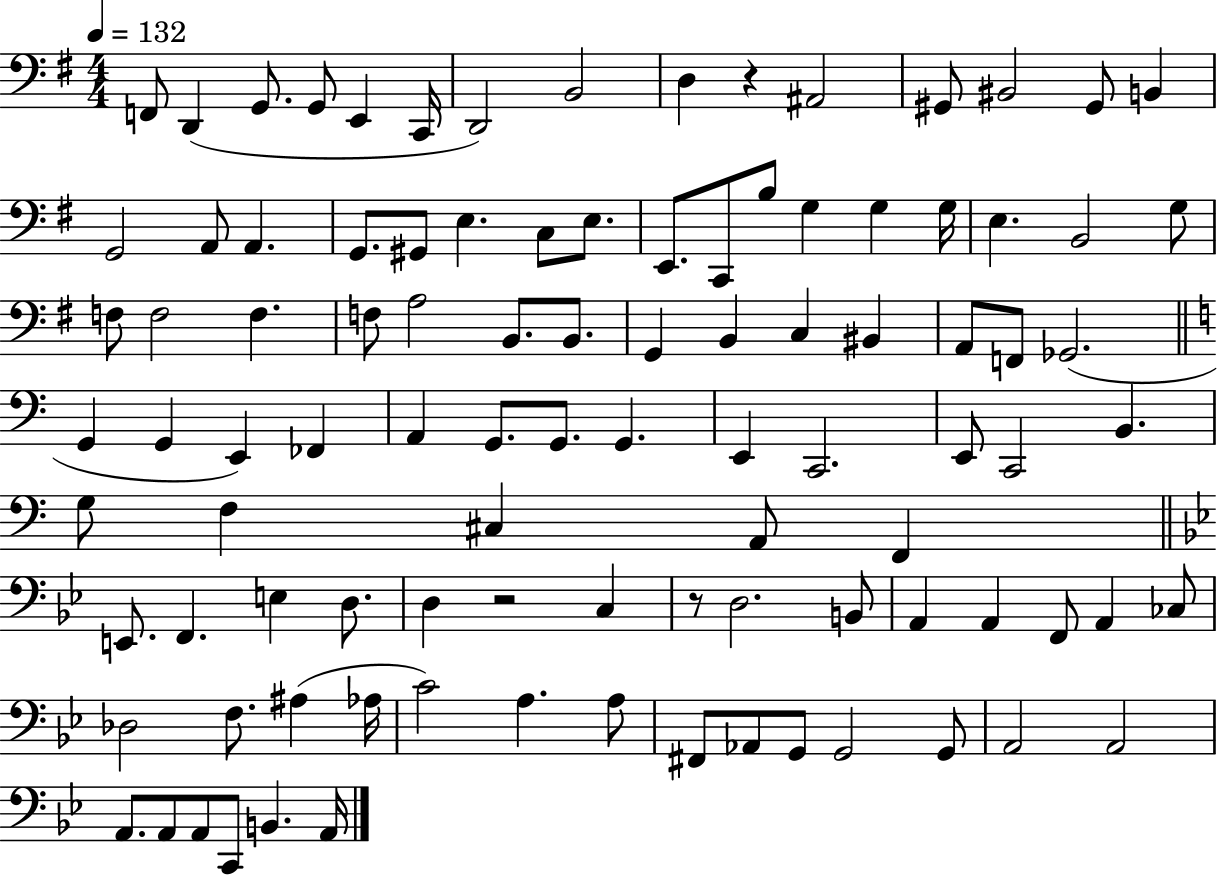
{
  \clef bass
  \numericTimeSignature
  \time 4/4
  \key g \major
  \tempo 4 = 132
  f,8 d,4( g,8. g,8 e,4 c,16 | d,2) b,2 | d4 r4 ais,2 | gis,8 bis,2 gis,8 b,4 | \break g,2 a,8 a,4. | g,8. gis,8 e4. c8 e8. | e,8. c,8 b8 g4 g4 g16 | e4. b,2 g8 | \break f8 f2 f4. | f8 a2 b,8. b,8. | g,4 b,4 c4 bis,4 | a,8 f,8 ges,2.( | \break \bar "||" \break \key c \major g,4 g,4 e,4) fes,4 | a,4 g,8. g,8. g,4. | e,4 c,2. | e,8 c,2 b,4. | \break g8 f4 cis4 a,8 f,4 | \bar "||" \break \key g \minor e,8. f,4. e4 d8. | d4 r2 c4 | r8 d2. b,8 | a,4 a,4 f,8 a,4 ces8 | \break des2 f8. ais4( aes16 | c'2) a4. a8 | fis,8 aes,8 g,8 g,2 g,8 | a,2 a,2 | \break a,8. a,8 a,8 c,8 b,4. a,16 | \bar "|."
}